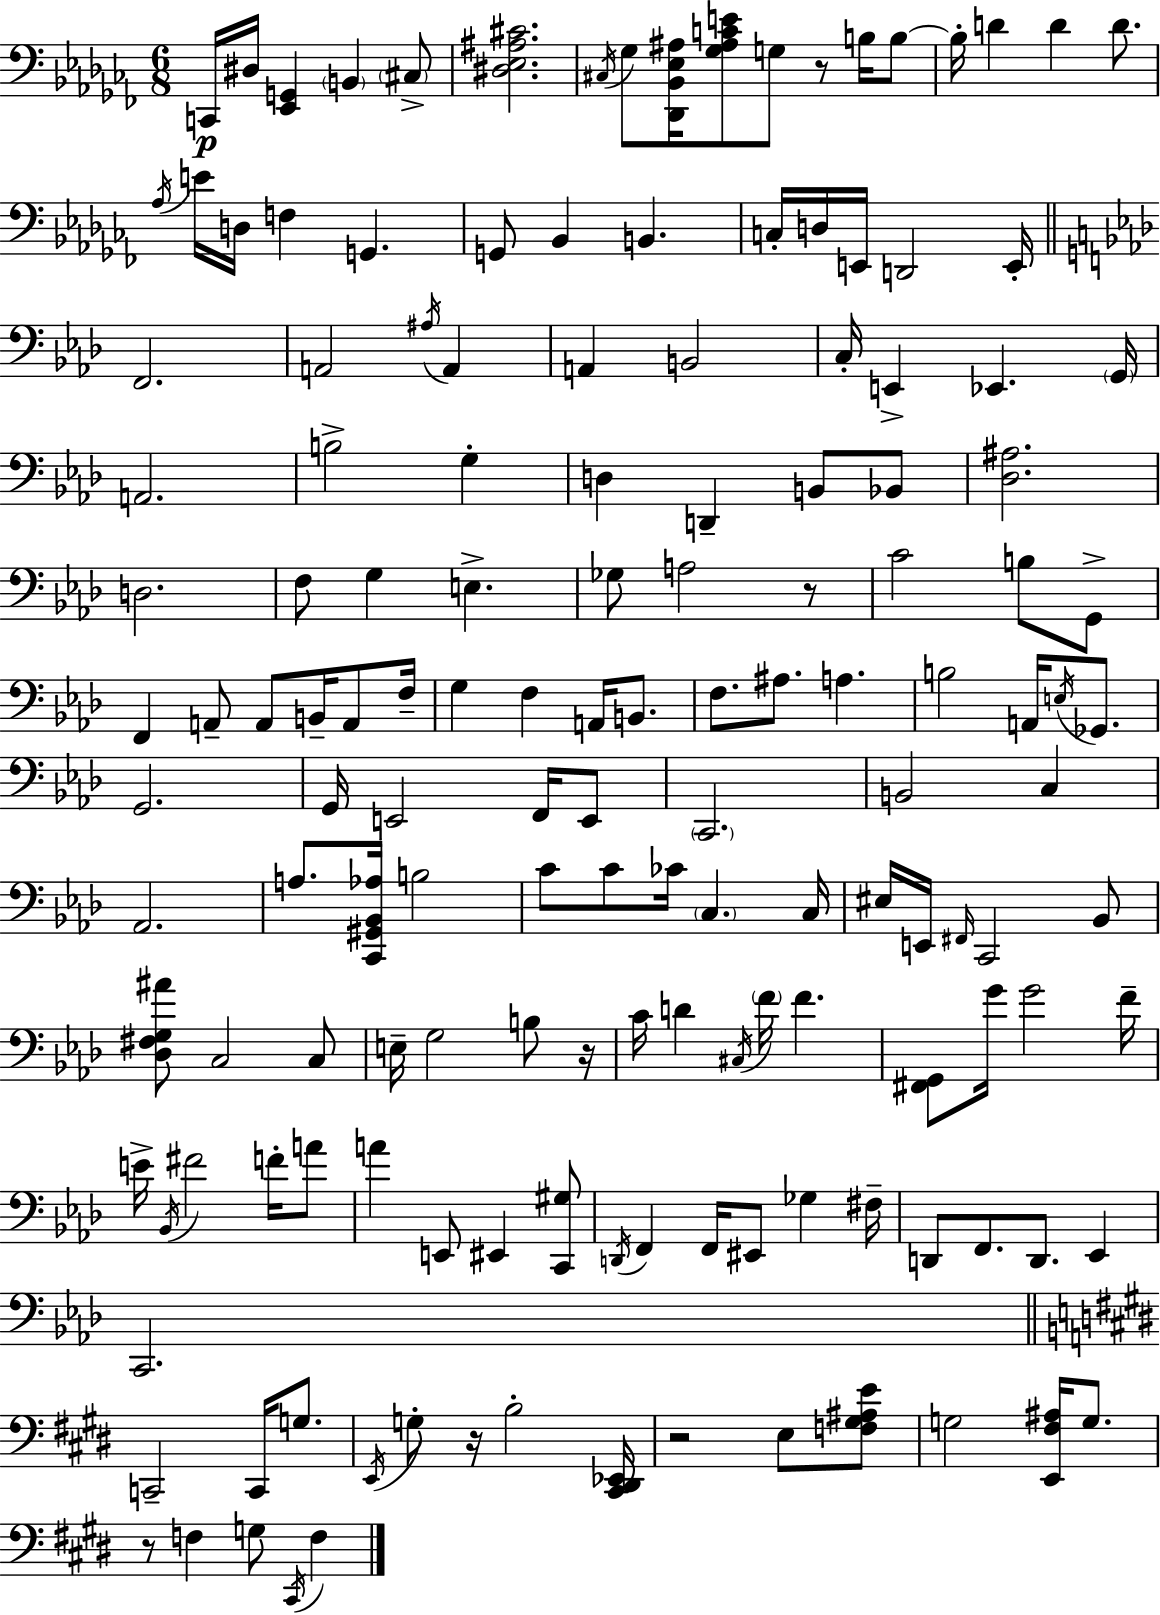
{
  \clef bass
  \numericTimeSignature
  \time 6/8
  \key aes \minor
  c,16\p dis16 <ees, g,>4 \parenthesize b,4 \parenthesize cis8-> | <dis ees ais cis'>2. | \acciaccatura { cis16 } ges8 <des, bes, ees ais>16 <ges ais c' e'>8 g8 r8 b16 b8~ | b16-. d'4 d'4 d'8. | \break \acciaccatura { aes16 } e'16 d16 f4 g,4. | g,8 bes,4 b,4. | c16-. d16 e,16 d,2 e,16-. | \bar "||" \break \key aes \major f,2. | a,2 \acciaccatura { ais16 } a,4 | a,4 b,2 | c16-. e,4-> ees,4. \parenthesize g,16 | \break a,2. | b2-> g4-. | d4 d,4-- b,8 bes,8 | <des ais>2. | \break d2. | f8 g4 e4.-> | ges8 a2 r8 | c'2 b8 g,8-> | \break f,4 a,8-- a,8 b,16-- a,8 f16-- | g4 f4 a,16 b,8. | f8. ais8. a4. | b2 a,16 \acciaccatura { e16 } ges,8. | \break g,2. | g,16 e,2 f,16 e,8 | \parenthesize c,2. | b,2 c4 | \break aes,2. | a8. <c, gis, bes, aes>16 b2 | c'8 c'8 ces'16 \parenthesize c4. c16 | eis16 e,16 \grace { fis,16 } c,2 bes,8 | \break <des fis g ais'>8 c2 c8 | e16-- g2 b8 r16 | c'16 d'4 \acciaccatura { cis16 } \parenthesize f'16 f'4. | <fis, g,>8 g'16 g'2 f'16-- | \break e'16-> \acciaccatura { bes,16 } fis'2 f'16-. a'8 | a'4 e,8 eis,4 <c, gis>8 | \acciaccatura { d,16 } f,4 f,16 eis,8 ges4 fis16-- | d,8 f,8. d,8. ees,4 | \break c,2. | \bar "||" \break \key e \major c,2-- c,16 g8. | \acciaccatura { e,16 } g8-. r16 b2-. <cis, dis, ees,>16 | r2 e8 <f gis ais e'>8 | g2 <e, fis ais>16 g8. | \break r8 f4 g8 \acciaccatura { cis,16 } f4 | \bar "|."
}